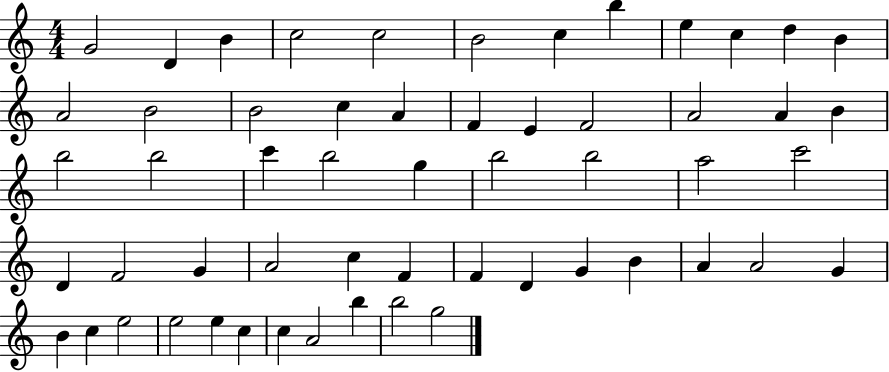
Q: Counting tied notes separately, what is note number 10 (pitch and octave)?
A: C5